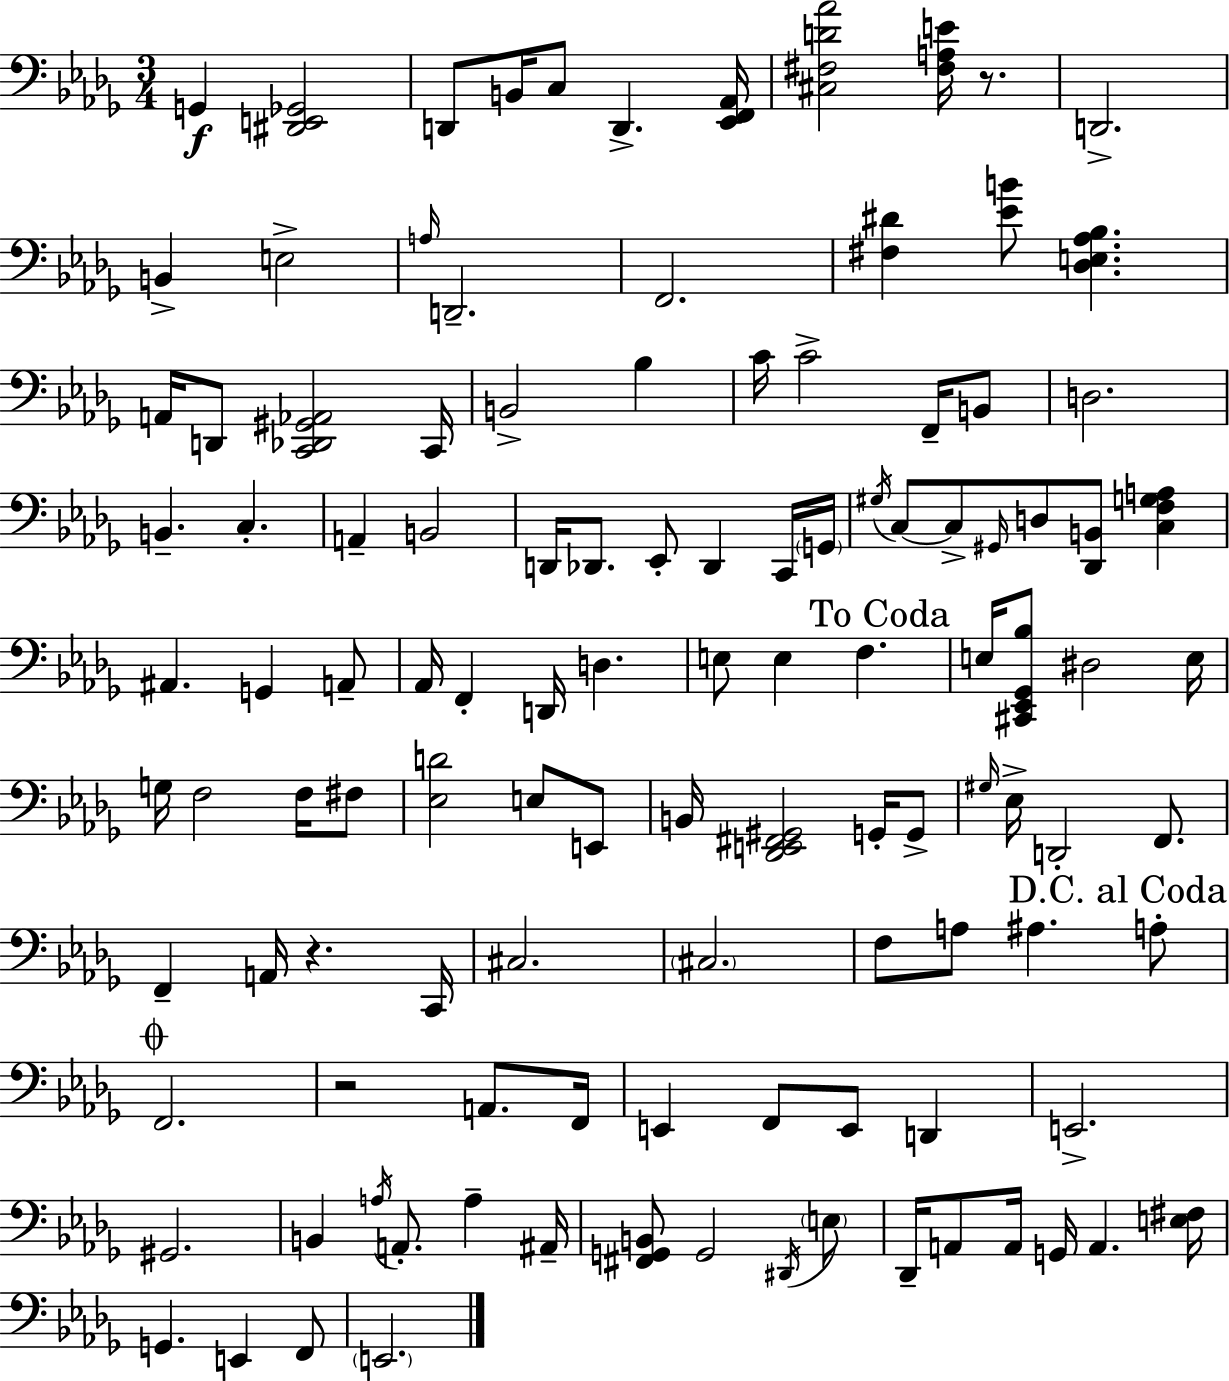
G2/q [D#2,E2,Gb2]/h D2/e B2/s C3/e D2/q. [Eb2,F2,Ab2]/s [C#3,F#3,D4,Ab4]/h [F#3,A3,E4]/s R/e. D2/h. B2/q E3/h {A3/s} D2/h. F2/h. [F#3,D#4]/q [Eb4,B4]/e [Db3,E3,Ab3,Bb3]/q. A2/s D2/e [C2,Db2,G#2,Ab2]/h C2/s B2/h Bb3/q C4/s C4/h F2/s B2/e D3/h. B2/q. C3/q. A2/q B2/h D2/s Db2/e. Eb2/e Db2/q C2/s G2/s {G#3/s} C3/e C3/e {G#2/s} D3/e [Db2,B2]/e [C3,F3,G3,A3]/q A#2/q. G2/q A2/e Ab2/s F2/q D2/s D3/q. E3/e E3/q F3/q. E3/s [C#2,Eb2,Gb2,Bb3]/e D#3/h E3/s G3/s F3/h F3/s F#3/e [Eb3,D4]/h E3/e E2/e B2/s [Db2,E2,F#2,G#2]/h G2/s G2/e {G#3/s} Eb3/s D2/h F2/e. F2/q A2/s R/q. C2/s C#3/h. C#3/h. F3/e A3/e A#3/q. A3/e F2/h. R/h A2/e. F2/s E2/q F2/e E2/e D2/q E2/h. G#2/h. B2/q {A3/s} A2/e. A3/q A#2/s [F#2,G2,B2]/e G2/h {D#2/s} E3/e Db2/s A2/e A2/s G2/s A2/q. [E3,F#3]/s G2/q. E2/q F2/e E2/h.